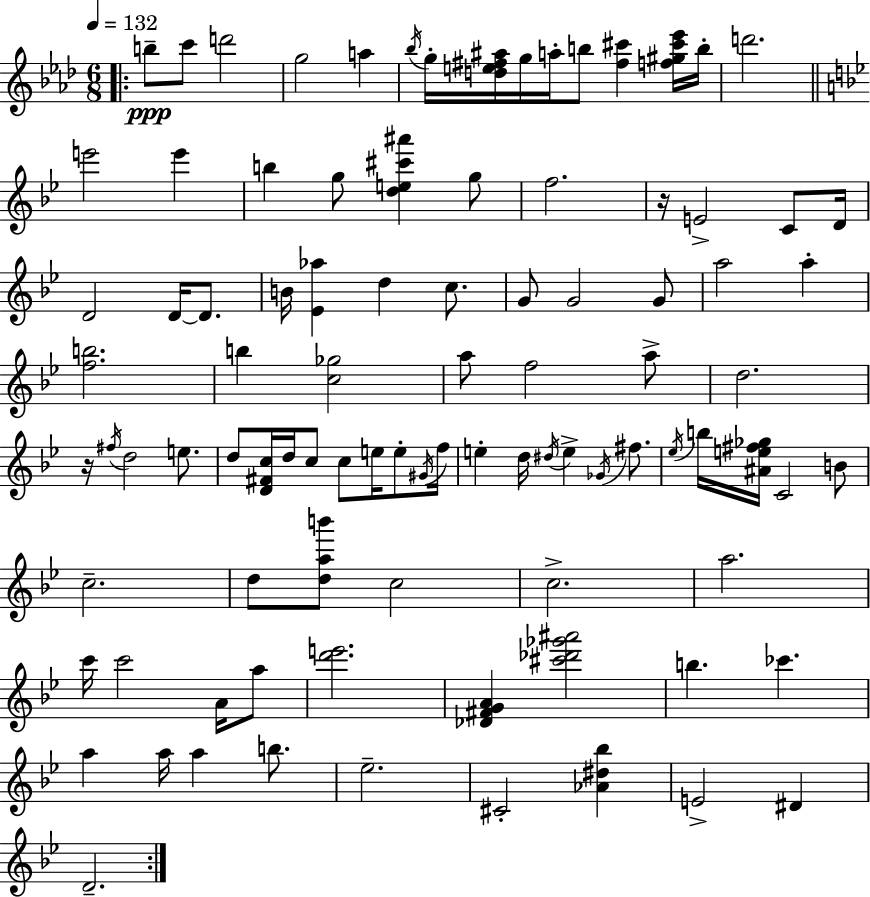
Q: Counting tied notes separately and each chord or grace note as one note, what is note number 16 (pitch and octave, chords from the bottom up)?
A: E6